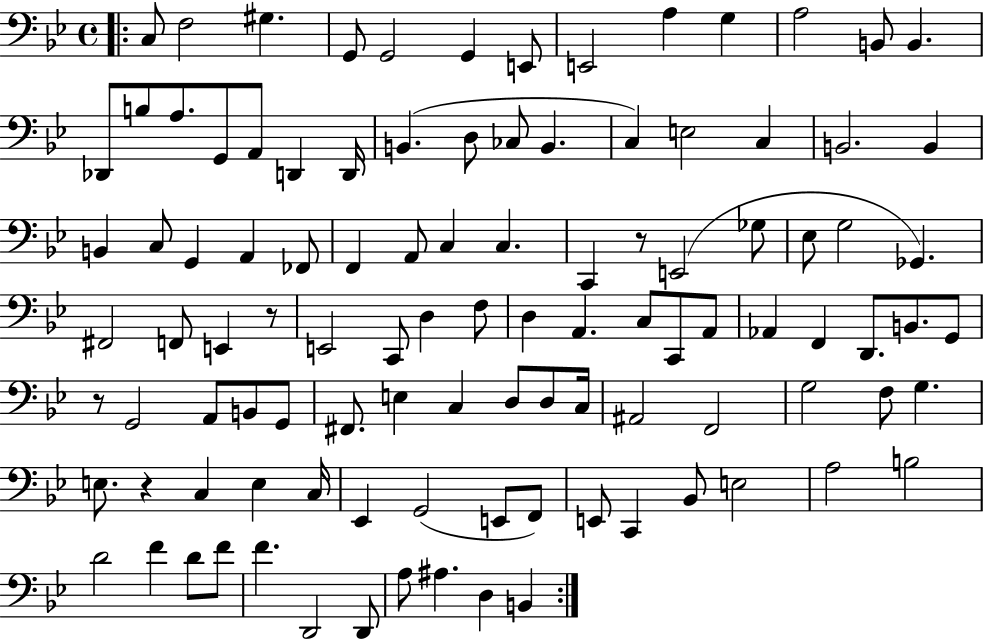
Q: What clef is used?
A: bass